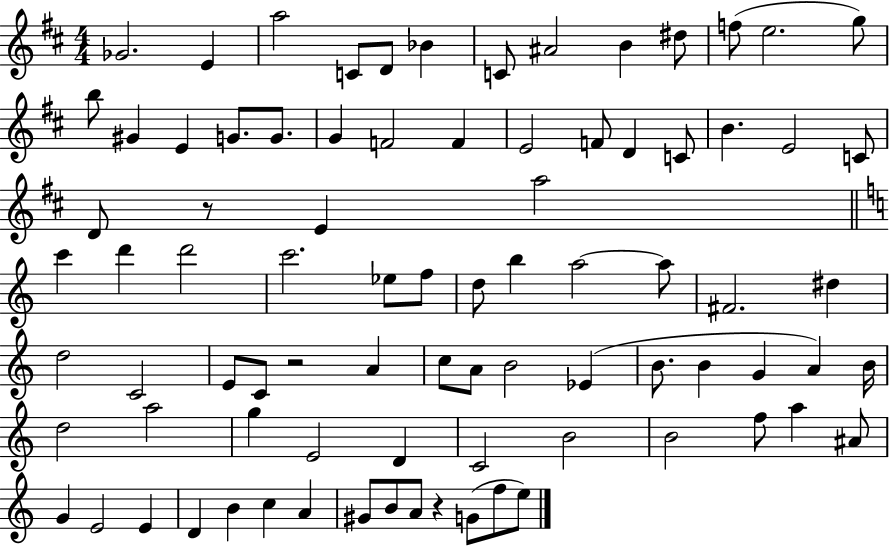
Gb4/h. E4/q A5/h C4/e D4/e Bb4/q C4/e A#4/h B4/q D#5/e F5/e E5/h. G5/e B5/e G#4/q E4/q G4/e. G4/e. G4/q F4/h F4/q E4/h F4/e D4/q C4/e B4/q. E4/h C4/e D4/e R/e E4/q A5/h C6/q D6/q D6/h C6/h. Eb5/e F5/e D5/e B5/q A5/h A5/e F#4/h. D#5/q D5/h C4/h E4/e C4/e R/h A4/q C5/e A4/e B4/h Eb4/q B4/e. B4/q G4/q A4/q B4/s D5/h A5/h G5/q E4/h D4/q C4/h B4/h B4/h F5/e A5/q A#4/e G4/q E4/h E4/q D4/q B4/q C5/q A4/q G#4/e B4/e A4/e R/q G4/e F5/e E5/e